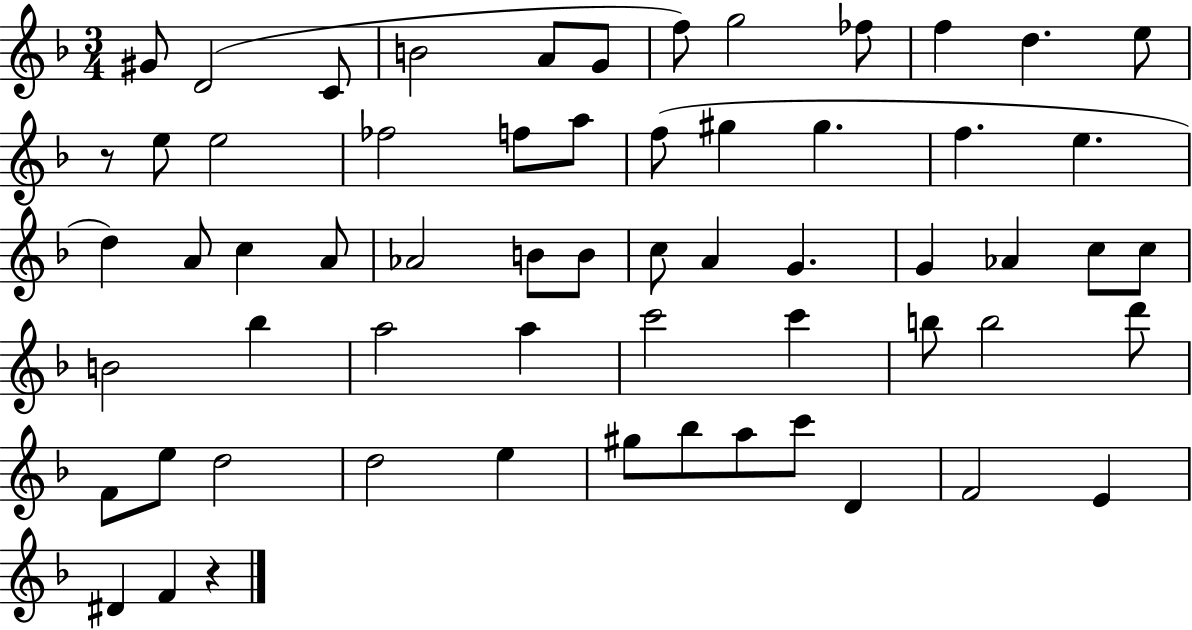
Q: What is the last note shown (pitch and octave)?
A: F4